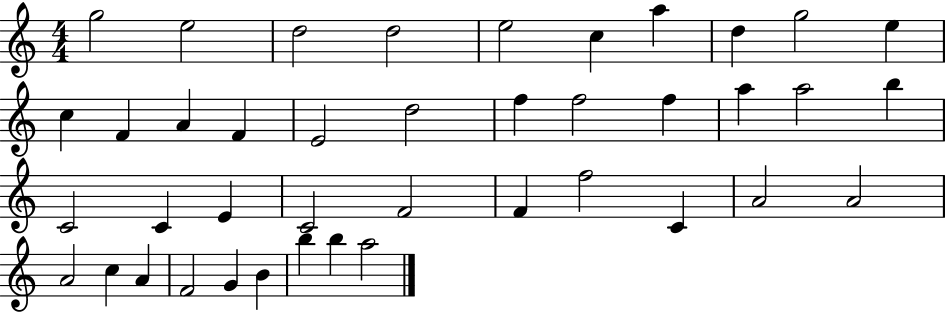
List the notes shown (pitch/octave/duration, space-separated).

G5/h E5/h D5/h D5/h E5/h C5/q A5/q D5/q G5/h E5/q C5/q F4/q A4/q F4/q E4/h D5/h F5/q F5/h F5/q A5/q A5/h B5/q C4/h C4/q E4/q C4/h F4/h F4/q F5/h C4/q A4/h A4/h A4/h C5/q A4/q F4/h G4/q B4/q B5/q B5/q A5/h